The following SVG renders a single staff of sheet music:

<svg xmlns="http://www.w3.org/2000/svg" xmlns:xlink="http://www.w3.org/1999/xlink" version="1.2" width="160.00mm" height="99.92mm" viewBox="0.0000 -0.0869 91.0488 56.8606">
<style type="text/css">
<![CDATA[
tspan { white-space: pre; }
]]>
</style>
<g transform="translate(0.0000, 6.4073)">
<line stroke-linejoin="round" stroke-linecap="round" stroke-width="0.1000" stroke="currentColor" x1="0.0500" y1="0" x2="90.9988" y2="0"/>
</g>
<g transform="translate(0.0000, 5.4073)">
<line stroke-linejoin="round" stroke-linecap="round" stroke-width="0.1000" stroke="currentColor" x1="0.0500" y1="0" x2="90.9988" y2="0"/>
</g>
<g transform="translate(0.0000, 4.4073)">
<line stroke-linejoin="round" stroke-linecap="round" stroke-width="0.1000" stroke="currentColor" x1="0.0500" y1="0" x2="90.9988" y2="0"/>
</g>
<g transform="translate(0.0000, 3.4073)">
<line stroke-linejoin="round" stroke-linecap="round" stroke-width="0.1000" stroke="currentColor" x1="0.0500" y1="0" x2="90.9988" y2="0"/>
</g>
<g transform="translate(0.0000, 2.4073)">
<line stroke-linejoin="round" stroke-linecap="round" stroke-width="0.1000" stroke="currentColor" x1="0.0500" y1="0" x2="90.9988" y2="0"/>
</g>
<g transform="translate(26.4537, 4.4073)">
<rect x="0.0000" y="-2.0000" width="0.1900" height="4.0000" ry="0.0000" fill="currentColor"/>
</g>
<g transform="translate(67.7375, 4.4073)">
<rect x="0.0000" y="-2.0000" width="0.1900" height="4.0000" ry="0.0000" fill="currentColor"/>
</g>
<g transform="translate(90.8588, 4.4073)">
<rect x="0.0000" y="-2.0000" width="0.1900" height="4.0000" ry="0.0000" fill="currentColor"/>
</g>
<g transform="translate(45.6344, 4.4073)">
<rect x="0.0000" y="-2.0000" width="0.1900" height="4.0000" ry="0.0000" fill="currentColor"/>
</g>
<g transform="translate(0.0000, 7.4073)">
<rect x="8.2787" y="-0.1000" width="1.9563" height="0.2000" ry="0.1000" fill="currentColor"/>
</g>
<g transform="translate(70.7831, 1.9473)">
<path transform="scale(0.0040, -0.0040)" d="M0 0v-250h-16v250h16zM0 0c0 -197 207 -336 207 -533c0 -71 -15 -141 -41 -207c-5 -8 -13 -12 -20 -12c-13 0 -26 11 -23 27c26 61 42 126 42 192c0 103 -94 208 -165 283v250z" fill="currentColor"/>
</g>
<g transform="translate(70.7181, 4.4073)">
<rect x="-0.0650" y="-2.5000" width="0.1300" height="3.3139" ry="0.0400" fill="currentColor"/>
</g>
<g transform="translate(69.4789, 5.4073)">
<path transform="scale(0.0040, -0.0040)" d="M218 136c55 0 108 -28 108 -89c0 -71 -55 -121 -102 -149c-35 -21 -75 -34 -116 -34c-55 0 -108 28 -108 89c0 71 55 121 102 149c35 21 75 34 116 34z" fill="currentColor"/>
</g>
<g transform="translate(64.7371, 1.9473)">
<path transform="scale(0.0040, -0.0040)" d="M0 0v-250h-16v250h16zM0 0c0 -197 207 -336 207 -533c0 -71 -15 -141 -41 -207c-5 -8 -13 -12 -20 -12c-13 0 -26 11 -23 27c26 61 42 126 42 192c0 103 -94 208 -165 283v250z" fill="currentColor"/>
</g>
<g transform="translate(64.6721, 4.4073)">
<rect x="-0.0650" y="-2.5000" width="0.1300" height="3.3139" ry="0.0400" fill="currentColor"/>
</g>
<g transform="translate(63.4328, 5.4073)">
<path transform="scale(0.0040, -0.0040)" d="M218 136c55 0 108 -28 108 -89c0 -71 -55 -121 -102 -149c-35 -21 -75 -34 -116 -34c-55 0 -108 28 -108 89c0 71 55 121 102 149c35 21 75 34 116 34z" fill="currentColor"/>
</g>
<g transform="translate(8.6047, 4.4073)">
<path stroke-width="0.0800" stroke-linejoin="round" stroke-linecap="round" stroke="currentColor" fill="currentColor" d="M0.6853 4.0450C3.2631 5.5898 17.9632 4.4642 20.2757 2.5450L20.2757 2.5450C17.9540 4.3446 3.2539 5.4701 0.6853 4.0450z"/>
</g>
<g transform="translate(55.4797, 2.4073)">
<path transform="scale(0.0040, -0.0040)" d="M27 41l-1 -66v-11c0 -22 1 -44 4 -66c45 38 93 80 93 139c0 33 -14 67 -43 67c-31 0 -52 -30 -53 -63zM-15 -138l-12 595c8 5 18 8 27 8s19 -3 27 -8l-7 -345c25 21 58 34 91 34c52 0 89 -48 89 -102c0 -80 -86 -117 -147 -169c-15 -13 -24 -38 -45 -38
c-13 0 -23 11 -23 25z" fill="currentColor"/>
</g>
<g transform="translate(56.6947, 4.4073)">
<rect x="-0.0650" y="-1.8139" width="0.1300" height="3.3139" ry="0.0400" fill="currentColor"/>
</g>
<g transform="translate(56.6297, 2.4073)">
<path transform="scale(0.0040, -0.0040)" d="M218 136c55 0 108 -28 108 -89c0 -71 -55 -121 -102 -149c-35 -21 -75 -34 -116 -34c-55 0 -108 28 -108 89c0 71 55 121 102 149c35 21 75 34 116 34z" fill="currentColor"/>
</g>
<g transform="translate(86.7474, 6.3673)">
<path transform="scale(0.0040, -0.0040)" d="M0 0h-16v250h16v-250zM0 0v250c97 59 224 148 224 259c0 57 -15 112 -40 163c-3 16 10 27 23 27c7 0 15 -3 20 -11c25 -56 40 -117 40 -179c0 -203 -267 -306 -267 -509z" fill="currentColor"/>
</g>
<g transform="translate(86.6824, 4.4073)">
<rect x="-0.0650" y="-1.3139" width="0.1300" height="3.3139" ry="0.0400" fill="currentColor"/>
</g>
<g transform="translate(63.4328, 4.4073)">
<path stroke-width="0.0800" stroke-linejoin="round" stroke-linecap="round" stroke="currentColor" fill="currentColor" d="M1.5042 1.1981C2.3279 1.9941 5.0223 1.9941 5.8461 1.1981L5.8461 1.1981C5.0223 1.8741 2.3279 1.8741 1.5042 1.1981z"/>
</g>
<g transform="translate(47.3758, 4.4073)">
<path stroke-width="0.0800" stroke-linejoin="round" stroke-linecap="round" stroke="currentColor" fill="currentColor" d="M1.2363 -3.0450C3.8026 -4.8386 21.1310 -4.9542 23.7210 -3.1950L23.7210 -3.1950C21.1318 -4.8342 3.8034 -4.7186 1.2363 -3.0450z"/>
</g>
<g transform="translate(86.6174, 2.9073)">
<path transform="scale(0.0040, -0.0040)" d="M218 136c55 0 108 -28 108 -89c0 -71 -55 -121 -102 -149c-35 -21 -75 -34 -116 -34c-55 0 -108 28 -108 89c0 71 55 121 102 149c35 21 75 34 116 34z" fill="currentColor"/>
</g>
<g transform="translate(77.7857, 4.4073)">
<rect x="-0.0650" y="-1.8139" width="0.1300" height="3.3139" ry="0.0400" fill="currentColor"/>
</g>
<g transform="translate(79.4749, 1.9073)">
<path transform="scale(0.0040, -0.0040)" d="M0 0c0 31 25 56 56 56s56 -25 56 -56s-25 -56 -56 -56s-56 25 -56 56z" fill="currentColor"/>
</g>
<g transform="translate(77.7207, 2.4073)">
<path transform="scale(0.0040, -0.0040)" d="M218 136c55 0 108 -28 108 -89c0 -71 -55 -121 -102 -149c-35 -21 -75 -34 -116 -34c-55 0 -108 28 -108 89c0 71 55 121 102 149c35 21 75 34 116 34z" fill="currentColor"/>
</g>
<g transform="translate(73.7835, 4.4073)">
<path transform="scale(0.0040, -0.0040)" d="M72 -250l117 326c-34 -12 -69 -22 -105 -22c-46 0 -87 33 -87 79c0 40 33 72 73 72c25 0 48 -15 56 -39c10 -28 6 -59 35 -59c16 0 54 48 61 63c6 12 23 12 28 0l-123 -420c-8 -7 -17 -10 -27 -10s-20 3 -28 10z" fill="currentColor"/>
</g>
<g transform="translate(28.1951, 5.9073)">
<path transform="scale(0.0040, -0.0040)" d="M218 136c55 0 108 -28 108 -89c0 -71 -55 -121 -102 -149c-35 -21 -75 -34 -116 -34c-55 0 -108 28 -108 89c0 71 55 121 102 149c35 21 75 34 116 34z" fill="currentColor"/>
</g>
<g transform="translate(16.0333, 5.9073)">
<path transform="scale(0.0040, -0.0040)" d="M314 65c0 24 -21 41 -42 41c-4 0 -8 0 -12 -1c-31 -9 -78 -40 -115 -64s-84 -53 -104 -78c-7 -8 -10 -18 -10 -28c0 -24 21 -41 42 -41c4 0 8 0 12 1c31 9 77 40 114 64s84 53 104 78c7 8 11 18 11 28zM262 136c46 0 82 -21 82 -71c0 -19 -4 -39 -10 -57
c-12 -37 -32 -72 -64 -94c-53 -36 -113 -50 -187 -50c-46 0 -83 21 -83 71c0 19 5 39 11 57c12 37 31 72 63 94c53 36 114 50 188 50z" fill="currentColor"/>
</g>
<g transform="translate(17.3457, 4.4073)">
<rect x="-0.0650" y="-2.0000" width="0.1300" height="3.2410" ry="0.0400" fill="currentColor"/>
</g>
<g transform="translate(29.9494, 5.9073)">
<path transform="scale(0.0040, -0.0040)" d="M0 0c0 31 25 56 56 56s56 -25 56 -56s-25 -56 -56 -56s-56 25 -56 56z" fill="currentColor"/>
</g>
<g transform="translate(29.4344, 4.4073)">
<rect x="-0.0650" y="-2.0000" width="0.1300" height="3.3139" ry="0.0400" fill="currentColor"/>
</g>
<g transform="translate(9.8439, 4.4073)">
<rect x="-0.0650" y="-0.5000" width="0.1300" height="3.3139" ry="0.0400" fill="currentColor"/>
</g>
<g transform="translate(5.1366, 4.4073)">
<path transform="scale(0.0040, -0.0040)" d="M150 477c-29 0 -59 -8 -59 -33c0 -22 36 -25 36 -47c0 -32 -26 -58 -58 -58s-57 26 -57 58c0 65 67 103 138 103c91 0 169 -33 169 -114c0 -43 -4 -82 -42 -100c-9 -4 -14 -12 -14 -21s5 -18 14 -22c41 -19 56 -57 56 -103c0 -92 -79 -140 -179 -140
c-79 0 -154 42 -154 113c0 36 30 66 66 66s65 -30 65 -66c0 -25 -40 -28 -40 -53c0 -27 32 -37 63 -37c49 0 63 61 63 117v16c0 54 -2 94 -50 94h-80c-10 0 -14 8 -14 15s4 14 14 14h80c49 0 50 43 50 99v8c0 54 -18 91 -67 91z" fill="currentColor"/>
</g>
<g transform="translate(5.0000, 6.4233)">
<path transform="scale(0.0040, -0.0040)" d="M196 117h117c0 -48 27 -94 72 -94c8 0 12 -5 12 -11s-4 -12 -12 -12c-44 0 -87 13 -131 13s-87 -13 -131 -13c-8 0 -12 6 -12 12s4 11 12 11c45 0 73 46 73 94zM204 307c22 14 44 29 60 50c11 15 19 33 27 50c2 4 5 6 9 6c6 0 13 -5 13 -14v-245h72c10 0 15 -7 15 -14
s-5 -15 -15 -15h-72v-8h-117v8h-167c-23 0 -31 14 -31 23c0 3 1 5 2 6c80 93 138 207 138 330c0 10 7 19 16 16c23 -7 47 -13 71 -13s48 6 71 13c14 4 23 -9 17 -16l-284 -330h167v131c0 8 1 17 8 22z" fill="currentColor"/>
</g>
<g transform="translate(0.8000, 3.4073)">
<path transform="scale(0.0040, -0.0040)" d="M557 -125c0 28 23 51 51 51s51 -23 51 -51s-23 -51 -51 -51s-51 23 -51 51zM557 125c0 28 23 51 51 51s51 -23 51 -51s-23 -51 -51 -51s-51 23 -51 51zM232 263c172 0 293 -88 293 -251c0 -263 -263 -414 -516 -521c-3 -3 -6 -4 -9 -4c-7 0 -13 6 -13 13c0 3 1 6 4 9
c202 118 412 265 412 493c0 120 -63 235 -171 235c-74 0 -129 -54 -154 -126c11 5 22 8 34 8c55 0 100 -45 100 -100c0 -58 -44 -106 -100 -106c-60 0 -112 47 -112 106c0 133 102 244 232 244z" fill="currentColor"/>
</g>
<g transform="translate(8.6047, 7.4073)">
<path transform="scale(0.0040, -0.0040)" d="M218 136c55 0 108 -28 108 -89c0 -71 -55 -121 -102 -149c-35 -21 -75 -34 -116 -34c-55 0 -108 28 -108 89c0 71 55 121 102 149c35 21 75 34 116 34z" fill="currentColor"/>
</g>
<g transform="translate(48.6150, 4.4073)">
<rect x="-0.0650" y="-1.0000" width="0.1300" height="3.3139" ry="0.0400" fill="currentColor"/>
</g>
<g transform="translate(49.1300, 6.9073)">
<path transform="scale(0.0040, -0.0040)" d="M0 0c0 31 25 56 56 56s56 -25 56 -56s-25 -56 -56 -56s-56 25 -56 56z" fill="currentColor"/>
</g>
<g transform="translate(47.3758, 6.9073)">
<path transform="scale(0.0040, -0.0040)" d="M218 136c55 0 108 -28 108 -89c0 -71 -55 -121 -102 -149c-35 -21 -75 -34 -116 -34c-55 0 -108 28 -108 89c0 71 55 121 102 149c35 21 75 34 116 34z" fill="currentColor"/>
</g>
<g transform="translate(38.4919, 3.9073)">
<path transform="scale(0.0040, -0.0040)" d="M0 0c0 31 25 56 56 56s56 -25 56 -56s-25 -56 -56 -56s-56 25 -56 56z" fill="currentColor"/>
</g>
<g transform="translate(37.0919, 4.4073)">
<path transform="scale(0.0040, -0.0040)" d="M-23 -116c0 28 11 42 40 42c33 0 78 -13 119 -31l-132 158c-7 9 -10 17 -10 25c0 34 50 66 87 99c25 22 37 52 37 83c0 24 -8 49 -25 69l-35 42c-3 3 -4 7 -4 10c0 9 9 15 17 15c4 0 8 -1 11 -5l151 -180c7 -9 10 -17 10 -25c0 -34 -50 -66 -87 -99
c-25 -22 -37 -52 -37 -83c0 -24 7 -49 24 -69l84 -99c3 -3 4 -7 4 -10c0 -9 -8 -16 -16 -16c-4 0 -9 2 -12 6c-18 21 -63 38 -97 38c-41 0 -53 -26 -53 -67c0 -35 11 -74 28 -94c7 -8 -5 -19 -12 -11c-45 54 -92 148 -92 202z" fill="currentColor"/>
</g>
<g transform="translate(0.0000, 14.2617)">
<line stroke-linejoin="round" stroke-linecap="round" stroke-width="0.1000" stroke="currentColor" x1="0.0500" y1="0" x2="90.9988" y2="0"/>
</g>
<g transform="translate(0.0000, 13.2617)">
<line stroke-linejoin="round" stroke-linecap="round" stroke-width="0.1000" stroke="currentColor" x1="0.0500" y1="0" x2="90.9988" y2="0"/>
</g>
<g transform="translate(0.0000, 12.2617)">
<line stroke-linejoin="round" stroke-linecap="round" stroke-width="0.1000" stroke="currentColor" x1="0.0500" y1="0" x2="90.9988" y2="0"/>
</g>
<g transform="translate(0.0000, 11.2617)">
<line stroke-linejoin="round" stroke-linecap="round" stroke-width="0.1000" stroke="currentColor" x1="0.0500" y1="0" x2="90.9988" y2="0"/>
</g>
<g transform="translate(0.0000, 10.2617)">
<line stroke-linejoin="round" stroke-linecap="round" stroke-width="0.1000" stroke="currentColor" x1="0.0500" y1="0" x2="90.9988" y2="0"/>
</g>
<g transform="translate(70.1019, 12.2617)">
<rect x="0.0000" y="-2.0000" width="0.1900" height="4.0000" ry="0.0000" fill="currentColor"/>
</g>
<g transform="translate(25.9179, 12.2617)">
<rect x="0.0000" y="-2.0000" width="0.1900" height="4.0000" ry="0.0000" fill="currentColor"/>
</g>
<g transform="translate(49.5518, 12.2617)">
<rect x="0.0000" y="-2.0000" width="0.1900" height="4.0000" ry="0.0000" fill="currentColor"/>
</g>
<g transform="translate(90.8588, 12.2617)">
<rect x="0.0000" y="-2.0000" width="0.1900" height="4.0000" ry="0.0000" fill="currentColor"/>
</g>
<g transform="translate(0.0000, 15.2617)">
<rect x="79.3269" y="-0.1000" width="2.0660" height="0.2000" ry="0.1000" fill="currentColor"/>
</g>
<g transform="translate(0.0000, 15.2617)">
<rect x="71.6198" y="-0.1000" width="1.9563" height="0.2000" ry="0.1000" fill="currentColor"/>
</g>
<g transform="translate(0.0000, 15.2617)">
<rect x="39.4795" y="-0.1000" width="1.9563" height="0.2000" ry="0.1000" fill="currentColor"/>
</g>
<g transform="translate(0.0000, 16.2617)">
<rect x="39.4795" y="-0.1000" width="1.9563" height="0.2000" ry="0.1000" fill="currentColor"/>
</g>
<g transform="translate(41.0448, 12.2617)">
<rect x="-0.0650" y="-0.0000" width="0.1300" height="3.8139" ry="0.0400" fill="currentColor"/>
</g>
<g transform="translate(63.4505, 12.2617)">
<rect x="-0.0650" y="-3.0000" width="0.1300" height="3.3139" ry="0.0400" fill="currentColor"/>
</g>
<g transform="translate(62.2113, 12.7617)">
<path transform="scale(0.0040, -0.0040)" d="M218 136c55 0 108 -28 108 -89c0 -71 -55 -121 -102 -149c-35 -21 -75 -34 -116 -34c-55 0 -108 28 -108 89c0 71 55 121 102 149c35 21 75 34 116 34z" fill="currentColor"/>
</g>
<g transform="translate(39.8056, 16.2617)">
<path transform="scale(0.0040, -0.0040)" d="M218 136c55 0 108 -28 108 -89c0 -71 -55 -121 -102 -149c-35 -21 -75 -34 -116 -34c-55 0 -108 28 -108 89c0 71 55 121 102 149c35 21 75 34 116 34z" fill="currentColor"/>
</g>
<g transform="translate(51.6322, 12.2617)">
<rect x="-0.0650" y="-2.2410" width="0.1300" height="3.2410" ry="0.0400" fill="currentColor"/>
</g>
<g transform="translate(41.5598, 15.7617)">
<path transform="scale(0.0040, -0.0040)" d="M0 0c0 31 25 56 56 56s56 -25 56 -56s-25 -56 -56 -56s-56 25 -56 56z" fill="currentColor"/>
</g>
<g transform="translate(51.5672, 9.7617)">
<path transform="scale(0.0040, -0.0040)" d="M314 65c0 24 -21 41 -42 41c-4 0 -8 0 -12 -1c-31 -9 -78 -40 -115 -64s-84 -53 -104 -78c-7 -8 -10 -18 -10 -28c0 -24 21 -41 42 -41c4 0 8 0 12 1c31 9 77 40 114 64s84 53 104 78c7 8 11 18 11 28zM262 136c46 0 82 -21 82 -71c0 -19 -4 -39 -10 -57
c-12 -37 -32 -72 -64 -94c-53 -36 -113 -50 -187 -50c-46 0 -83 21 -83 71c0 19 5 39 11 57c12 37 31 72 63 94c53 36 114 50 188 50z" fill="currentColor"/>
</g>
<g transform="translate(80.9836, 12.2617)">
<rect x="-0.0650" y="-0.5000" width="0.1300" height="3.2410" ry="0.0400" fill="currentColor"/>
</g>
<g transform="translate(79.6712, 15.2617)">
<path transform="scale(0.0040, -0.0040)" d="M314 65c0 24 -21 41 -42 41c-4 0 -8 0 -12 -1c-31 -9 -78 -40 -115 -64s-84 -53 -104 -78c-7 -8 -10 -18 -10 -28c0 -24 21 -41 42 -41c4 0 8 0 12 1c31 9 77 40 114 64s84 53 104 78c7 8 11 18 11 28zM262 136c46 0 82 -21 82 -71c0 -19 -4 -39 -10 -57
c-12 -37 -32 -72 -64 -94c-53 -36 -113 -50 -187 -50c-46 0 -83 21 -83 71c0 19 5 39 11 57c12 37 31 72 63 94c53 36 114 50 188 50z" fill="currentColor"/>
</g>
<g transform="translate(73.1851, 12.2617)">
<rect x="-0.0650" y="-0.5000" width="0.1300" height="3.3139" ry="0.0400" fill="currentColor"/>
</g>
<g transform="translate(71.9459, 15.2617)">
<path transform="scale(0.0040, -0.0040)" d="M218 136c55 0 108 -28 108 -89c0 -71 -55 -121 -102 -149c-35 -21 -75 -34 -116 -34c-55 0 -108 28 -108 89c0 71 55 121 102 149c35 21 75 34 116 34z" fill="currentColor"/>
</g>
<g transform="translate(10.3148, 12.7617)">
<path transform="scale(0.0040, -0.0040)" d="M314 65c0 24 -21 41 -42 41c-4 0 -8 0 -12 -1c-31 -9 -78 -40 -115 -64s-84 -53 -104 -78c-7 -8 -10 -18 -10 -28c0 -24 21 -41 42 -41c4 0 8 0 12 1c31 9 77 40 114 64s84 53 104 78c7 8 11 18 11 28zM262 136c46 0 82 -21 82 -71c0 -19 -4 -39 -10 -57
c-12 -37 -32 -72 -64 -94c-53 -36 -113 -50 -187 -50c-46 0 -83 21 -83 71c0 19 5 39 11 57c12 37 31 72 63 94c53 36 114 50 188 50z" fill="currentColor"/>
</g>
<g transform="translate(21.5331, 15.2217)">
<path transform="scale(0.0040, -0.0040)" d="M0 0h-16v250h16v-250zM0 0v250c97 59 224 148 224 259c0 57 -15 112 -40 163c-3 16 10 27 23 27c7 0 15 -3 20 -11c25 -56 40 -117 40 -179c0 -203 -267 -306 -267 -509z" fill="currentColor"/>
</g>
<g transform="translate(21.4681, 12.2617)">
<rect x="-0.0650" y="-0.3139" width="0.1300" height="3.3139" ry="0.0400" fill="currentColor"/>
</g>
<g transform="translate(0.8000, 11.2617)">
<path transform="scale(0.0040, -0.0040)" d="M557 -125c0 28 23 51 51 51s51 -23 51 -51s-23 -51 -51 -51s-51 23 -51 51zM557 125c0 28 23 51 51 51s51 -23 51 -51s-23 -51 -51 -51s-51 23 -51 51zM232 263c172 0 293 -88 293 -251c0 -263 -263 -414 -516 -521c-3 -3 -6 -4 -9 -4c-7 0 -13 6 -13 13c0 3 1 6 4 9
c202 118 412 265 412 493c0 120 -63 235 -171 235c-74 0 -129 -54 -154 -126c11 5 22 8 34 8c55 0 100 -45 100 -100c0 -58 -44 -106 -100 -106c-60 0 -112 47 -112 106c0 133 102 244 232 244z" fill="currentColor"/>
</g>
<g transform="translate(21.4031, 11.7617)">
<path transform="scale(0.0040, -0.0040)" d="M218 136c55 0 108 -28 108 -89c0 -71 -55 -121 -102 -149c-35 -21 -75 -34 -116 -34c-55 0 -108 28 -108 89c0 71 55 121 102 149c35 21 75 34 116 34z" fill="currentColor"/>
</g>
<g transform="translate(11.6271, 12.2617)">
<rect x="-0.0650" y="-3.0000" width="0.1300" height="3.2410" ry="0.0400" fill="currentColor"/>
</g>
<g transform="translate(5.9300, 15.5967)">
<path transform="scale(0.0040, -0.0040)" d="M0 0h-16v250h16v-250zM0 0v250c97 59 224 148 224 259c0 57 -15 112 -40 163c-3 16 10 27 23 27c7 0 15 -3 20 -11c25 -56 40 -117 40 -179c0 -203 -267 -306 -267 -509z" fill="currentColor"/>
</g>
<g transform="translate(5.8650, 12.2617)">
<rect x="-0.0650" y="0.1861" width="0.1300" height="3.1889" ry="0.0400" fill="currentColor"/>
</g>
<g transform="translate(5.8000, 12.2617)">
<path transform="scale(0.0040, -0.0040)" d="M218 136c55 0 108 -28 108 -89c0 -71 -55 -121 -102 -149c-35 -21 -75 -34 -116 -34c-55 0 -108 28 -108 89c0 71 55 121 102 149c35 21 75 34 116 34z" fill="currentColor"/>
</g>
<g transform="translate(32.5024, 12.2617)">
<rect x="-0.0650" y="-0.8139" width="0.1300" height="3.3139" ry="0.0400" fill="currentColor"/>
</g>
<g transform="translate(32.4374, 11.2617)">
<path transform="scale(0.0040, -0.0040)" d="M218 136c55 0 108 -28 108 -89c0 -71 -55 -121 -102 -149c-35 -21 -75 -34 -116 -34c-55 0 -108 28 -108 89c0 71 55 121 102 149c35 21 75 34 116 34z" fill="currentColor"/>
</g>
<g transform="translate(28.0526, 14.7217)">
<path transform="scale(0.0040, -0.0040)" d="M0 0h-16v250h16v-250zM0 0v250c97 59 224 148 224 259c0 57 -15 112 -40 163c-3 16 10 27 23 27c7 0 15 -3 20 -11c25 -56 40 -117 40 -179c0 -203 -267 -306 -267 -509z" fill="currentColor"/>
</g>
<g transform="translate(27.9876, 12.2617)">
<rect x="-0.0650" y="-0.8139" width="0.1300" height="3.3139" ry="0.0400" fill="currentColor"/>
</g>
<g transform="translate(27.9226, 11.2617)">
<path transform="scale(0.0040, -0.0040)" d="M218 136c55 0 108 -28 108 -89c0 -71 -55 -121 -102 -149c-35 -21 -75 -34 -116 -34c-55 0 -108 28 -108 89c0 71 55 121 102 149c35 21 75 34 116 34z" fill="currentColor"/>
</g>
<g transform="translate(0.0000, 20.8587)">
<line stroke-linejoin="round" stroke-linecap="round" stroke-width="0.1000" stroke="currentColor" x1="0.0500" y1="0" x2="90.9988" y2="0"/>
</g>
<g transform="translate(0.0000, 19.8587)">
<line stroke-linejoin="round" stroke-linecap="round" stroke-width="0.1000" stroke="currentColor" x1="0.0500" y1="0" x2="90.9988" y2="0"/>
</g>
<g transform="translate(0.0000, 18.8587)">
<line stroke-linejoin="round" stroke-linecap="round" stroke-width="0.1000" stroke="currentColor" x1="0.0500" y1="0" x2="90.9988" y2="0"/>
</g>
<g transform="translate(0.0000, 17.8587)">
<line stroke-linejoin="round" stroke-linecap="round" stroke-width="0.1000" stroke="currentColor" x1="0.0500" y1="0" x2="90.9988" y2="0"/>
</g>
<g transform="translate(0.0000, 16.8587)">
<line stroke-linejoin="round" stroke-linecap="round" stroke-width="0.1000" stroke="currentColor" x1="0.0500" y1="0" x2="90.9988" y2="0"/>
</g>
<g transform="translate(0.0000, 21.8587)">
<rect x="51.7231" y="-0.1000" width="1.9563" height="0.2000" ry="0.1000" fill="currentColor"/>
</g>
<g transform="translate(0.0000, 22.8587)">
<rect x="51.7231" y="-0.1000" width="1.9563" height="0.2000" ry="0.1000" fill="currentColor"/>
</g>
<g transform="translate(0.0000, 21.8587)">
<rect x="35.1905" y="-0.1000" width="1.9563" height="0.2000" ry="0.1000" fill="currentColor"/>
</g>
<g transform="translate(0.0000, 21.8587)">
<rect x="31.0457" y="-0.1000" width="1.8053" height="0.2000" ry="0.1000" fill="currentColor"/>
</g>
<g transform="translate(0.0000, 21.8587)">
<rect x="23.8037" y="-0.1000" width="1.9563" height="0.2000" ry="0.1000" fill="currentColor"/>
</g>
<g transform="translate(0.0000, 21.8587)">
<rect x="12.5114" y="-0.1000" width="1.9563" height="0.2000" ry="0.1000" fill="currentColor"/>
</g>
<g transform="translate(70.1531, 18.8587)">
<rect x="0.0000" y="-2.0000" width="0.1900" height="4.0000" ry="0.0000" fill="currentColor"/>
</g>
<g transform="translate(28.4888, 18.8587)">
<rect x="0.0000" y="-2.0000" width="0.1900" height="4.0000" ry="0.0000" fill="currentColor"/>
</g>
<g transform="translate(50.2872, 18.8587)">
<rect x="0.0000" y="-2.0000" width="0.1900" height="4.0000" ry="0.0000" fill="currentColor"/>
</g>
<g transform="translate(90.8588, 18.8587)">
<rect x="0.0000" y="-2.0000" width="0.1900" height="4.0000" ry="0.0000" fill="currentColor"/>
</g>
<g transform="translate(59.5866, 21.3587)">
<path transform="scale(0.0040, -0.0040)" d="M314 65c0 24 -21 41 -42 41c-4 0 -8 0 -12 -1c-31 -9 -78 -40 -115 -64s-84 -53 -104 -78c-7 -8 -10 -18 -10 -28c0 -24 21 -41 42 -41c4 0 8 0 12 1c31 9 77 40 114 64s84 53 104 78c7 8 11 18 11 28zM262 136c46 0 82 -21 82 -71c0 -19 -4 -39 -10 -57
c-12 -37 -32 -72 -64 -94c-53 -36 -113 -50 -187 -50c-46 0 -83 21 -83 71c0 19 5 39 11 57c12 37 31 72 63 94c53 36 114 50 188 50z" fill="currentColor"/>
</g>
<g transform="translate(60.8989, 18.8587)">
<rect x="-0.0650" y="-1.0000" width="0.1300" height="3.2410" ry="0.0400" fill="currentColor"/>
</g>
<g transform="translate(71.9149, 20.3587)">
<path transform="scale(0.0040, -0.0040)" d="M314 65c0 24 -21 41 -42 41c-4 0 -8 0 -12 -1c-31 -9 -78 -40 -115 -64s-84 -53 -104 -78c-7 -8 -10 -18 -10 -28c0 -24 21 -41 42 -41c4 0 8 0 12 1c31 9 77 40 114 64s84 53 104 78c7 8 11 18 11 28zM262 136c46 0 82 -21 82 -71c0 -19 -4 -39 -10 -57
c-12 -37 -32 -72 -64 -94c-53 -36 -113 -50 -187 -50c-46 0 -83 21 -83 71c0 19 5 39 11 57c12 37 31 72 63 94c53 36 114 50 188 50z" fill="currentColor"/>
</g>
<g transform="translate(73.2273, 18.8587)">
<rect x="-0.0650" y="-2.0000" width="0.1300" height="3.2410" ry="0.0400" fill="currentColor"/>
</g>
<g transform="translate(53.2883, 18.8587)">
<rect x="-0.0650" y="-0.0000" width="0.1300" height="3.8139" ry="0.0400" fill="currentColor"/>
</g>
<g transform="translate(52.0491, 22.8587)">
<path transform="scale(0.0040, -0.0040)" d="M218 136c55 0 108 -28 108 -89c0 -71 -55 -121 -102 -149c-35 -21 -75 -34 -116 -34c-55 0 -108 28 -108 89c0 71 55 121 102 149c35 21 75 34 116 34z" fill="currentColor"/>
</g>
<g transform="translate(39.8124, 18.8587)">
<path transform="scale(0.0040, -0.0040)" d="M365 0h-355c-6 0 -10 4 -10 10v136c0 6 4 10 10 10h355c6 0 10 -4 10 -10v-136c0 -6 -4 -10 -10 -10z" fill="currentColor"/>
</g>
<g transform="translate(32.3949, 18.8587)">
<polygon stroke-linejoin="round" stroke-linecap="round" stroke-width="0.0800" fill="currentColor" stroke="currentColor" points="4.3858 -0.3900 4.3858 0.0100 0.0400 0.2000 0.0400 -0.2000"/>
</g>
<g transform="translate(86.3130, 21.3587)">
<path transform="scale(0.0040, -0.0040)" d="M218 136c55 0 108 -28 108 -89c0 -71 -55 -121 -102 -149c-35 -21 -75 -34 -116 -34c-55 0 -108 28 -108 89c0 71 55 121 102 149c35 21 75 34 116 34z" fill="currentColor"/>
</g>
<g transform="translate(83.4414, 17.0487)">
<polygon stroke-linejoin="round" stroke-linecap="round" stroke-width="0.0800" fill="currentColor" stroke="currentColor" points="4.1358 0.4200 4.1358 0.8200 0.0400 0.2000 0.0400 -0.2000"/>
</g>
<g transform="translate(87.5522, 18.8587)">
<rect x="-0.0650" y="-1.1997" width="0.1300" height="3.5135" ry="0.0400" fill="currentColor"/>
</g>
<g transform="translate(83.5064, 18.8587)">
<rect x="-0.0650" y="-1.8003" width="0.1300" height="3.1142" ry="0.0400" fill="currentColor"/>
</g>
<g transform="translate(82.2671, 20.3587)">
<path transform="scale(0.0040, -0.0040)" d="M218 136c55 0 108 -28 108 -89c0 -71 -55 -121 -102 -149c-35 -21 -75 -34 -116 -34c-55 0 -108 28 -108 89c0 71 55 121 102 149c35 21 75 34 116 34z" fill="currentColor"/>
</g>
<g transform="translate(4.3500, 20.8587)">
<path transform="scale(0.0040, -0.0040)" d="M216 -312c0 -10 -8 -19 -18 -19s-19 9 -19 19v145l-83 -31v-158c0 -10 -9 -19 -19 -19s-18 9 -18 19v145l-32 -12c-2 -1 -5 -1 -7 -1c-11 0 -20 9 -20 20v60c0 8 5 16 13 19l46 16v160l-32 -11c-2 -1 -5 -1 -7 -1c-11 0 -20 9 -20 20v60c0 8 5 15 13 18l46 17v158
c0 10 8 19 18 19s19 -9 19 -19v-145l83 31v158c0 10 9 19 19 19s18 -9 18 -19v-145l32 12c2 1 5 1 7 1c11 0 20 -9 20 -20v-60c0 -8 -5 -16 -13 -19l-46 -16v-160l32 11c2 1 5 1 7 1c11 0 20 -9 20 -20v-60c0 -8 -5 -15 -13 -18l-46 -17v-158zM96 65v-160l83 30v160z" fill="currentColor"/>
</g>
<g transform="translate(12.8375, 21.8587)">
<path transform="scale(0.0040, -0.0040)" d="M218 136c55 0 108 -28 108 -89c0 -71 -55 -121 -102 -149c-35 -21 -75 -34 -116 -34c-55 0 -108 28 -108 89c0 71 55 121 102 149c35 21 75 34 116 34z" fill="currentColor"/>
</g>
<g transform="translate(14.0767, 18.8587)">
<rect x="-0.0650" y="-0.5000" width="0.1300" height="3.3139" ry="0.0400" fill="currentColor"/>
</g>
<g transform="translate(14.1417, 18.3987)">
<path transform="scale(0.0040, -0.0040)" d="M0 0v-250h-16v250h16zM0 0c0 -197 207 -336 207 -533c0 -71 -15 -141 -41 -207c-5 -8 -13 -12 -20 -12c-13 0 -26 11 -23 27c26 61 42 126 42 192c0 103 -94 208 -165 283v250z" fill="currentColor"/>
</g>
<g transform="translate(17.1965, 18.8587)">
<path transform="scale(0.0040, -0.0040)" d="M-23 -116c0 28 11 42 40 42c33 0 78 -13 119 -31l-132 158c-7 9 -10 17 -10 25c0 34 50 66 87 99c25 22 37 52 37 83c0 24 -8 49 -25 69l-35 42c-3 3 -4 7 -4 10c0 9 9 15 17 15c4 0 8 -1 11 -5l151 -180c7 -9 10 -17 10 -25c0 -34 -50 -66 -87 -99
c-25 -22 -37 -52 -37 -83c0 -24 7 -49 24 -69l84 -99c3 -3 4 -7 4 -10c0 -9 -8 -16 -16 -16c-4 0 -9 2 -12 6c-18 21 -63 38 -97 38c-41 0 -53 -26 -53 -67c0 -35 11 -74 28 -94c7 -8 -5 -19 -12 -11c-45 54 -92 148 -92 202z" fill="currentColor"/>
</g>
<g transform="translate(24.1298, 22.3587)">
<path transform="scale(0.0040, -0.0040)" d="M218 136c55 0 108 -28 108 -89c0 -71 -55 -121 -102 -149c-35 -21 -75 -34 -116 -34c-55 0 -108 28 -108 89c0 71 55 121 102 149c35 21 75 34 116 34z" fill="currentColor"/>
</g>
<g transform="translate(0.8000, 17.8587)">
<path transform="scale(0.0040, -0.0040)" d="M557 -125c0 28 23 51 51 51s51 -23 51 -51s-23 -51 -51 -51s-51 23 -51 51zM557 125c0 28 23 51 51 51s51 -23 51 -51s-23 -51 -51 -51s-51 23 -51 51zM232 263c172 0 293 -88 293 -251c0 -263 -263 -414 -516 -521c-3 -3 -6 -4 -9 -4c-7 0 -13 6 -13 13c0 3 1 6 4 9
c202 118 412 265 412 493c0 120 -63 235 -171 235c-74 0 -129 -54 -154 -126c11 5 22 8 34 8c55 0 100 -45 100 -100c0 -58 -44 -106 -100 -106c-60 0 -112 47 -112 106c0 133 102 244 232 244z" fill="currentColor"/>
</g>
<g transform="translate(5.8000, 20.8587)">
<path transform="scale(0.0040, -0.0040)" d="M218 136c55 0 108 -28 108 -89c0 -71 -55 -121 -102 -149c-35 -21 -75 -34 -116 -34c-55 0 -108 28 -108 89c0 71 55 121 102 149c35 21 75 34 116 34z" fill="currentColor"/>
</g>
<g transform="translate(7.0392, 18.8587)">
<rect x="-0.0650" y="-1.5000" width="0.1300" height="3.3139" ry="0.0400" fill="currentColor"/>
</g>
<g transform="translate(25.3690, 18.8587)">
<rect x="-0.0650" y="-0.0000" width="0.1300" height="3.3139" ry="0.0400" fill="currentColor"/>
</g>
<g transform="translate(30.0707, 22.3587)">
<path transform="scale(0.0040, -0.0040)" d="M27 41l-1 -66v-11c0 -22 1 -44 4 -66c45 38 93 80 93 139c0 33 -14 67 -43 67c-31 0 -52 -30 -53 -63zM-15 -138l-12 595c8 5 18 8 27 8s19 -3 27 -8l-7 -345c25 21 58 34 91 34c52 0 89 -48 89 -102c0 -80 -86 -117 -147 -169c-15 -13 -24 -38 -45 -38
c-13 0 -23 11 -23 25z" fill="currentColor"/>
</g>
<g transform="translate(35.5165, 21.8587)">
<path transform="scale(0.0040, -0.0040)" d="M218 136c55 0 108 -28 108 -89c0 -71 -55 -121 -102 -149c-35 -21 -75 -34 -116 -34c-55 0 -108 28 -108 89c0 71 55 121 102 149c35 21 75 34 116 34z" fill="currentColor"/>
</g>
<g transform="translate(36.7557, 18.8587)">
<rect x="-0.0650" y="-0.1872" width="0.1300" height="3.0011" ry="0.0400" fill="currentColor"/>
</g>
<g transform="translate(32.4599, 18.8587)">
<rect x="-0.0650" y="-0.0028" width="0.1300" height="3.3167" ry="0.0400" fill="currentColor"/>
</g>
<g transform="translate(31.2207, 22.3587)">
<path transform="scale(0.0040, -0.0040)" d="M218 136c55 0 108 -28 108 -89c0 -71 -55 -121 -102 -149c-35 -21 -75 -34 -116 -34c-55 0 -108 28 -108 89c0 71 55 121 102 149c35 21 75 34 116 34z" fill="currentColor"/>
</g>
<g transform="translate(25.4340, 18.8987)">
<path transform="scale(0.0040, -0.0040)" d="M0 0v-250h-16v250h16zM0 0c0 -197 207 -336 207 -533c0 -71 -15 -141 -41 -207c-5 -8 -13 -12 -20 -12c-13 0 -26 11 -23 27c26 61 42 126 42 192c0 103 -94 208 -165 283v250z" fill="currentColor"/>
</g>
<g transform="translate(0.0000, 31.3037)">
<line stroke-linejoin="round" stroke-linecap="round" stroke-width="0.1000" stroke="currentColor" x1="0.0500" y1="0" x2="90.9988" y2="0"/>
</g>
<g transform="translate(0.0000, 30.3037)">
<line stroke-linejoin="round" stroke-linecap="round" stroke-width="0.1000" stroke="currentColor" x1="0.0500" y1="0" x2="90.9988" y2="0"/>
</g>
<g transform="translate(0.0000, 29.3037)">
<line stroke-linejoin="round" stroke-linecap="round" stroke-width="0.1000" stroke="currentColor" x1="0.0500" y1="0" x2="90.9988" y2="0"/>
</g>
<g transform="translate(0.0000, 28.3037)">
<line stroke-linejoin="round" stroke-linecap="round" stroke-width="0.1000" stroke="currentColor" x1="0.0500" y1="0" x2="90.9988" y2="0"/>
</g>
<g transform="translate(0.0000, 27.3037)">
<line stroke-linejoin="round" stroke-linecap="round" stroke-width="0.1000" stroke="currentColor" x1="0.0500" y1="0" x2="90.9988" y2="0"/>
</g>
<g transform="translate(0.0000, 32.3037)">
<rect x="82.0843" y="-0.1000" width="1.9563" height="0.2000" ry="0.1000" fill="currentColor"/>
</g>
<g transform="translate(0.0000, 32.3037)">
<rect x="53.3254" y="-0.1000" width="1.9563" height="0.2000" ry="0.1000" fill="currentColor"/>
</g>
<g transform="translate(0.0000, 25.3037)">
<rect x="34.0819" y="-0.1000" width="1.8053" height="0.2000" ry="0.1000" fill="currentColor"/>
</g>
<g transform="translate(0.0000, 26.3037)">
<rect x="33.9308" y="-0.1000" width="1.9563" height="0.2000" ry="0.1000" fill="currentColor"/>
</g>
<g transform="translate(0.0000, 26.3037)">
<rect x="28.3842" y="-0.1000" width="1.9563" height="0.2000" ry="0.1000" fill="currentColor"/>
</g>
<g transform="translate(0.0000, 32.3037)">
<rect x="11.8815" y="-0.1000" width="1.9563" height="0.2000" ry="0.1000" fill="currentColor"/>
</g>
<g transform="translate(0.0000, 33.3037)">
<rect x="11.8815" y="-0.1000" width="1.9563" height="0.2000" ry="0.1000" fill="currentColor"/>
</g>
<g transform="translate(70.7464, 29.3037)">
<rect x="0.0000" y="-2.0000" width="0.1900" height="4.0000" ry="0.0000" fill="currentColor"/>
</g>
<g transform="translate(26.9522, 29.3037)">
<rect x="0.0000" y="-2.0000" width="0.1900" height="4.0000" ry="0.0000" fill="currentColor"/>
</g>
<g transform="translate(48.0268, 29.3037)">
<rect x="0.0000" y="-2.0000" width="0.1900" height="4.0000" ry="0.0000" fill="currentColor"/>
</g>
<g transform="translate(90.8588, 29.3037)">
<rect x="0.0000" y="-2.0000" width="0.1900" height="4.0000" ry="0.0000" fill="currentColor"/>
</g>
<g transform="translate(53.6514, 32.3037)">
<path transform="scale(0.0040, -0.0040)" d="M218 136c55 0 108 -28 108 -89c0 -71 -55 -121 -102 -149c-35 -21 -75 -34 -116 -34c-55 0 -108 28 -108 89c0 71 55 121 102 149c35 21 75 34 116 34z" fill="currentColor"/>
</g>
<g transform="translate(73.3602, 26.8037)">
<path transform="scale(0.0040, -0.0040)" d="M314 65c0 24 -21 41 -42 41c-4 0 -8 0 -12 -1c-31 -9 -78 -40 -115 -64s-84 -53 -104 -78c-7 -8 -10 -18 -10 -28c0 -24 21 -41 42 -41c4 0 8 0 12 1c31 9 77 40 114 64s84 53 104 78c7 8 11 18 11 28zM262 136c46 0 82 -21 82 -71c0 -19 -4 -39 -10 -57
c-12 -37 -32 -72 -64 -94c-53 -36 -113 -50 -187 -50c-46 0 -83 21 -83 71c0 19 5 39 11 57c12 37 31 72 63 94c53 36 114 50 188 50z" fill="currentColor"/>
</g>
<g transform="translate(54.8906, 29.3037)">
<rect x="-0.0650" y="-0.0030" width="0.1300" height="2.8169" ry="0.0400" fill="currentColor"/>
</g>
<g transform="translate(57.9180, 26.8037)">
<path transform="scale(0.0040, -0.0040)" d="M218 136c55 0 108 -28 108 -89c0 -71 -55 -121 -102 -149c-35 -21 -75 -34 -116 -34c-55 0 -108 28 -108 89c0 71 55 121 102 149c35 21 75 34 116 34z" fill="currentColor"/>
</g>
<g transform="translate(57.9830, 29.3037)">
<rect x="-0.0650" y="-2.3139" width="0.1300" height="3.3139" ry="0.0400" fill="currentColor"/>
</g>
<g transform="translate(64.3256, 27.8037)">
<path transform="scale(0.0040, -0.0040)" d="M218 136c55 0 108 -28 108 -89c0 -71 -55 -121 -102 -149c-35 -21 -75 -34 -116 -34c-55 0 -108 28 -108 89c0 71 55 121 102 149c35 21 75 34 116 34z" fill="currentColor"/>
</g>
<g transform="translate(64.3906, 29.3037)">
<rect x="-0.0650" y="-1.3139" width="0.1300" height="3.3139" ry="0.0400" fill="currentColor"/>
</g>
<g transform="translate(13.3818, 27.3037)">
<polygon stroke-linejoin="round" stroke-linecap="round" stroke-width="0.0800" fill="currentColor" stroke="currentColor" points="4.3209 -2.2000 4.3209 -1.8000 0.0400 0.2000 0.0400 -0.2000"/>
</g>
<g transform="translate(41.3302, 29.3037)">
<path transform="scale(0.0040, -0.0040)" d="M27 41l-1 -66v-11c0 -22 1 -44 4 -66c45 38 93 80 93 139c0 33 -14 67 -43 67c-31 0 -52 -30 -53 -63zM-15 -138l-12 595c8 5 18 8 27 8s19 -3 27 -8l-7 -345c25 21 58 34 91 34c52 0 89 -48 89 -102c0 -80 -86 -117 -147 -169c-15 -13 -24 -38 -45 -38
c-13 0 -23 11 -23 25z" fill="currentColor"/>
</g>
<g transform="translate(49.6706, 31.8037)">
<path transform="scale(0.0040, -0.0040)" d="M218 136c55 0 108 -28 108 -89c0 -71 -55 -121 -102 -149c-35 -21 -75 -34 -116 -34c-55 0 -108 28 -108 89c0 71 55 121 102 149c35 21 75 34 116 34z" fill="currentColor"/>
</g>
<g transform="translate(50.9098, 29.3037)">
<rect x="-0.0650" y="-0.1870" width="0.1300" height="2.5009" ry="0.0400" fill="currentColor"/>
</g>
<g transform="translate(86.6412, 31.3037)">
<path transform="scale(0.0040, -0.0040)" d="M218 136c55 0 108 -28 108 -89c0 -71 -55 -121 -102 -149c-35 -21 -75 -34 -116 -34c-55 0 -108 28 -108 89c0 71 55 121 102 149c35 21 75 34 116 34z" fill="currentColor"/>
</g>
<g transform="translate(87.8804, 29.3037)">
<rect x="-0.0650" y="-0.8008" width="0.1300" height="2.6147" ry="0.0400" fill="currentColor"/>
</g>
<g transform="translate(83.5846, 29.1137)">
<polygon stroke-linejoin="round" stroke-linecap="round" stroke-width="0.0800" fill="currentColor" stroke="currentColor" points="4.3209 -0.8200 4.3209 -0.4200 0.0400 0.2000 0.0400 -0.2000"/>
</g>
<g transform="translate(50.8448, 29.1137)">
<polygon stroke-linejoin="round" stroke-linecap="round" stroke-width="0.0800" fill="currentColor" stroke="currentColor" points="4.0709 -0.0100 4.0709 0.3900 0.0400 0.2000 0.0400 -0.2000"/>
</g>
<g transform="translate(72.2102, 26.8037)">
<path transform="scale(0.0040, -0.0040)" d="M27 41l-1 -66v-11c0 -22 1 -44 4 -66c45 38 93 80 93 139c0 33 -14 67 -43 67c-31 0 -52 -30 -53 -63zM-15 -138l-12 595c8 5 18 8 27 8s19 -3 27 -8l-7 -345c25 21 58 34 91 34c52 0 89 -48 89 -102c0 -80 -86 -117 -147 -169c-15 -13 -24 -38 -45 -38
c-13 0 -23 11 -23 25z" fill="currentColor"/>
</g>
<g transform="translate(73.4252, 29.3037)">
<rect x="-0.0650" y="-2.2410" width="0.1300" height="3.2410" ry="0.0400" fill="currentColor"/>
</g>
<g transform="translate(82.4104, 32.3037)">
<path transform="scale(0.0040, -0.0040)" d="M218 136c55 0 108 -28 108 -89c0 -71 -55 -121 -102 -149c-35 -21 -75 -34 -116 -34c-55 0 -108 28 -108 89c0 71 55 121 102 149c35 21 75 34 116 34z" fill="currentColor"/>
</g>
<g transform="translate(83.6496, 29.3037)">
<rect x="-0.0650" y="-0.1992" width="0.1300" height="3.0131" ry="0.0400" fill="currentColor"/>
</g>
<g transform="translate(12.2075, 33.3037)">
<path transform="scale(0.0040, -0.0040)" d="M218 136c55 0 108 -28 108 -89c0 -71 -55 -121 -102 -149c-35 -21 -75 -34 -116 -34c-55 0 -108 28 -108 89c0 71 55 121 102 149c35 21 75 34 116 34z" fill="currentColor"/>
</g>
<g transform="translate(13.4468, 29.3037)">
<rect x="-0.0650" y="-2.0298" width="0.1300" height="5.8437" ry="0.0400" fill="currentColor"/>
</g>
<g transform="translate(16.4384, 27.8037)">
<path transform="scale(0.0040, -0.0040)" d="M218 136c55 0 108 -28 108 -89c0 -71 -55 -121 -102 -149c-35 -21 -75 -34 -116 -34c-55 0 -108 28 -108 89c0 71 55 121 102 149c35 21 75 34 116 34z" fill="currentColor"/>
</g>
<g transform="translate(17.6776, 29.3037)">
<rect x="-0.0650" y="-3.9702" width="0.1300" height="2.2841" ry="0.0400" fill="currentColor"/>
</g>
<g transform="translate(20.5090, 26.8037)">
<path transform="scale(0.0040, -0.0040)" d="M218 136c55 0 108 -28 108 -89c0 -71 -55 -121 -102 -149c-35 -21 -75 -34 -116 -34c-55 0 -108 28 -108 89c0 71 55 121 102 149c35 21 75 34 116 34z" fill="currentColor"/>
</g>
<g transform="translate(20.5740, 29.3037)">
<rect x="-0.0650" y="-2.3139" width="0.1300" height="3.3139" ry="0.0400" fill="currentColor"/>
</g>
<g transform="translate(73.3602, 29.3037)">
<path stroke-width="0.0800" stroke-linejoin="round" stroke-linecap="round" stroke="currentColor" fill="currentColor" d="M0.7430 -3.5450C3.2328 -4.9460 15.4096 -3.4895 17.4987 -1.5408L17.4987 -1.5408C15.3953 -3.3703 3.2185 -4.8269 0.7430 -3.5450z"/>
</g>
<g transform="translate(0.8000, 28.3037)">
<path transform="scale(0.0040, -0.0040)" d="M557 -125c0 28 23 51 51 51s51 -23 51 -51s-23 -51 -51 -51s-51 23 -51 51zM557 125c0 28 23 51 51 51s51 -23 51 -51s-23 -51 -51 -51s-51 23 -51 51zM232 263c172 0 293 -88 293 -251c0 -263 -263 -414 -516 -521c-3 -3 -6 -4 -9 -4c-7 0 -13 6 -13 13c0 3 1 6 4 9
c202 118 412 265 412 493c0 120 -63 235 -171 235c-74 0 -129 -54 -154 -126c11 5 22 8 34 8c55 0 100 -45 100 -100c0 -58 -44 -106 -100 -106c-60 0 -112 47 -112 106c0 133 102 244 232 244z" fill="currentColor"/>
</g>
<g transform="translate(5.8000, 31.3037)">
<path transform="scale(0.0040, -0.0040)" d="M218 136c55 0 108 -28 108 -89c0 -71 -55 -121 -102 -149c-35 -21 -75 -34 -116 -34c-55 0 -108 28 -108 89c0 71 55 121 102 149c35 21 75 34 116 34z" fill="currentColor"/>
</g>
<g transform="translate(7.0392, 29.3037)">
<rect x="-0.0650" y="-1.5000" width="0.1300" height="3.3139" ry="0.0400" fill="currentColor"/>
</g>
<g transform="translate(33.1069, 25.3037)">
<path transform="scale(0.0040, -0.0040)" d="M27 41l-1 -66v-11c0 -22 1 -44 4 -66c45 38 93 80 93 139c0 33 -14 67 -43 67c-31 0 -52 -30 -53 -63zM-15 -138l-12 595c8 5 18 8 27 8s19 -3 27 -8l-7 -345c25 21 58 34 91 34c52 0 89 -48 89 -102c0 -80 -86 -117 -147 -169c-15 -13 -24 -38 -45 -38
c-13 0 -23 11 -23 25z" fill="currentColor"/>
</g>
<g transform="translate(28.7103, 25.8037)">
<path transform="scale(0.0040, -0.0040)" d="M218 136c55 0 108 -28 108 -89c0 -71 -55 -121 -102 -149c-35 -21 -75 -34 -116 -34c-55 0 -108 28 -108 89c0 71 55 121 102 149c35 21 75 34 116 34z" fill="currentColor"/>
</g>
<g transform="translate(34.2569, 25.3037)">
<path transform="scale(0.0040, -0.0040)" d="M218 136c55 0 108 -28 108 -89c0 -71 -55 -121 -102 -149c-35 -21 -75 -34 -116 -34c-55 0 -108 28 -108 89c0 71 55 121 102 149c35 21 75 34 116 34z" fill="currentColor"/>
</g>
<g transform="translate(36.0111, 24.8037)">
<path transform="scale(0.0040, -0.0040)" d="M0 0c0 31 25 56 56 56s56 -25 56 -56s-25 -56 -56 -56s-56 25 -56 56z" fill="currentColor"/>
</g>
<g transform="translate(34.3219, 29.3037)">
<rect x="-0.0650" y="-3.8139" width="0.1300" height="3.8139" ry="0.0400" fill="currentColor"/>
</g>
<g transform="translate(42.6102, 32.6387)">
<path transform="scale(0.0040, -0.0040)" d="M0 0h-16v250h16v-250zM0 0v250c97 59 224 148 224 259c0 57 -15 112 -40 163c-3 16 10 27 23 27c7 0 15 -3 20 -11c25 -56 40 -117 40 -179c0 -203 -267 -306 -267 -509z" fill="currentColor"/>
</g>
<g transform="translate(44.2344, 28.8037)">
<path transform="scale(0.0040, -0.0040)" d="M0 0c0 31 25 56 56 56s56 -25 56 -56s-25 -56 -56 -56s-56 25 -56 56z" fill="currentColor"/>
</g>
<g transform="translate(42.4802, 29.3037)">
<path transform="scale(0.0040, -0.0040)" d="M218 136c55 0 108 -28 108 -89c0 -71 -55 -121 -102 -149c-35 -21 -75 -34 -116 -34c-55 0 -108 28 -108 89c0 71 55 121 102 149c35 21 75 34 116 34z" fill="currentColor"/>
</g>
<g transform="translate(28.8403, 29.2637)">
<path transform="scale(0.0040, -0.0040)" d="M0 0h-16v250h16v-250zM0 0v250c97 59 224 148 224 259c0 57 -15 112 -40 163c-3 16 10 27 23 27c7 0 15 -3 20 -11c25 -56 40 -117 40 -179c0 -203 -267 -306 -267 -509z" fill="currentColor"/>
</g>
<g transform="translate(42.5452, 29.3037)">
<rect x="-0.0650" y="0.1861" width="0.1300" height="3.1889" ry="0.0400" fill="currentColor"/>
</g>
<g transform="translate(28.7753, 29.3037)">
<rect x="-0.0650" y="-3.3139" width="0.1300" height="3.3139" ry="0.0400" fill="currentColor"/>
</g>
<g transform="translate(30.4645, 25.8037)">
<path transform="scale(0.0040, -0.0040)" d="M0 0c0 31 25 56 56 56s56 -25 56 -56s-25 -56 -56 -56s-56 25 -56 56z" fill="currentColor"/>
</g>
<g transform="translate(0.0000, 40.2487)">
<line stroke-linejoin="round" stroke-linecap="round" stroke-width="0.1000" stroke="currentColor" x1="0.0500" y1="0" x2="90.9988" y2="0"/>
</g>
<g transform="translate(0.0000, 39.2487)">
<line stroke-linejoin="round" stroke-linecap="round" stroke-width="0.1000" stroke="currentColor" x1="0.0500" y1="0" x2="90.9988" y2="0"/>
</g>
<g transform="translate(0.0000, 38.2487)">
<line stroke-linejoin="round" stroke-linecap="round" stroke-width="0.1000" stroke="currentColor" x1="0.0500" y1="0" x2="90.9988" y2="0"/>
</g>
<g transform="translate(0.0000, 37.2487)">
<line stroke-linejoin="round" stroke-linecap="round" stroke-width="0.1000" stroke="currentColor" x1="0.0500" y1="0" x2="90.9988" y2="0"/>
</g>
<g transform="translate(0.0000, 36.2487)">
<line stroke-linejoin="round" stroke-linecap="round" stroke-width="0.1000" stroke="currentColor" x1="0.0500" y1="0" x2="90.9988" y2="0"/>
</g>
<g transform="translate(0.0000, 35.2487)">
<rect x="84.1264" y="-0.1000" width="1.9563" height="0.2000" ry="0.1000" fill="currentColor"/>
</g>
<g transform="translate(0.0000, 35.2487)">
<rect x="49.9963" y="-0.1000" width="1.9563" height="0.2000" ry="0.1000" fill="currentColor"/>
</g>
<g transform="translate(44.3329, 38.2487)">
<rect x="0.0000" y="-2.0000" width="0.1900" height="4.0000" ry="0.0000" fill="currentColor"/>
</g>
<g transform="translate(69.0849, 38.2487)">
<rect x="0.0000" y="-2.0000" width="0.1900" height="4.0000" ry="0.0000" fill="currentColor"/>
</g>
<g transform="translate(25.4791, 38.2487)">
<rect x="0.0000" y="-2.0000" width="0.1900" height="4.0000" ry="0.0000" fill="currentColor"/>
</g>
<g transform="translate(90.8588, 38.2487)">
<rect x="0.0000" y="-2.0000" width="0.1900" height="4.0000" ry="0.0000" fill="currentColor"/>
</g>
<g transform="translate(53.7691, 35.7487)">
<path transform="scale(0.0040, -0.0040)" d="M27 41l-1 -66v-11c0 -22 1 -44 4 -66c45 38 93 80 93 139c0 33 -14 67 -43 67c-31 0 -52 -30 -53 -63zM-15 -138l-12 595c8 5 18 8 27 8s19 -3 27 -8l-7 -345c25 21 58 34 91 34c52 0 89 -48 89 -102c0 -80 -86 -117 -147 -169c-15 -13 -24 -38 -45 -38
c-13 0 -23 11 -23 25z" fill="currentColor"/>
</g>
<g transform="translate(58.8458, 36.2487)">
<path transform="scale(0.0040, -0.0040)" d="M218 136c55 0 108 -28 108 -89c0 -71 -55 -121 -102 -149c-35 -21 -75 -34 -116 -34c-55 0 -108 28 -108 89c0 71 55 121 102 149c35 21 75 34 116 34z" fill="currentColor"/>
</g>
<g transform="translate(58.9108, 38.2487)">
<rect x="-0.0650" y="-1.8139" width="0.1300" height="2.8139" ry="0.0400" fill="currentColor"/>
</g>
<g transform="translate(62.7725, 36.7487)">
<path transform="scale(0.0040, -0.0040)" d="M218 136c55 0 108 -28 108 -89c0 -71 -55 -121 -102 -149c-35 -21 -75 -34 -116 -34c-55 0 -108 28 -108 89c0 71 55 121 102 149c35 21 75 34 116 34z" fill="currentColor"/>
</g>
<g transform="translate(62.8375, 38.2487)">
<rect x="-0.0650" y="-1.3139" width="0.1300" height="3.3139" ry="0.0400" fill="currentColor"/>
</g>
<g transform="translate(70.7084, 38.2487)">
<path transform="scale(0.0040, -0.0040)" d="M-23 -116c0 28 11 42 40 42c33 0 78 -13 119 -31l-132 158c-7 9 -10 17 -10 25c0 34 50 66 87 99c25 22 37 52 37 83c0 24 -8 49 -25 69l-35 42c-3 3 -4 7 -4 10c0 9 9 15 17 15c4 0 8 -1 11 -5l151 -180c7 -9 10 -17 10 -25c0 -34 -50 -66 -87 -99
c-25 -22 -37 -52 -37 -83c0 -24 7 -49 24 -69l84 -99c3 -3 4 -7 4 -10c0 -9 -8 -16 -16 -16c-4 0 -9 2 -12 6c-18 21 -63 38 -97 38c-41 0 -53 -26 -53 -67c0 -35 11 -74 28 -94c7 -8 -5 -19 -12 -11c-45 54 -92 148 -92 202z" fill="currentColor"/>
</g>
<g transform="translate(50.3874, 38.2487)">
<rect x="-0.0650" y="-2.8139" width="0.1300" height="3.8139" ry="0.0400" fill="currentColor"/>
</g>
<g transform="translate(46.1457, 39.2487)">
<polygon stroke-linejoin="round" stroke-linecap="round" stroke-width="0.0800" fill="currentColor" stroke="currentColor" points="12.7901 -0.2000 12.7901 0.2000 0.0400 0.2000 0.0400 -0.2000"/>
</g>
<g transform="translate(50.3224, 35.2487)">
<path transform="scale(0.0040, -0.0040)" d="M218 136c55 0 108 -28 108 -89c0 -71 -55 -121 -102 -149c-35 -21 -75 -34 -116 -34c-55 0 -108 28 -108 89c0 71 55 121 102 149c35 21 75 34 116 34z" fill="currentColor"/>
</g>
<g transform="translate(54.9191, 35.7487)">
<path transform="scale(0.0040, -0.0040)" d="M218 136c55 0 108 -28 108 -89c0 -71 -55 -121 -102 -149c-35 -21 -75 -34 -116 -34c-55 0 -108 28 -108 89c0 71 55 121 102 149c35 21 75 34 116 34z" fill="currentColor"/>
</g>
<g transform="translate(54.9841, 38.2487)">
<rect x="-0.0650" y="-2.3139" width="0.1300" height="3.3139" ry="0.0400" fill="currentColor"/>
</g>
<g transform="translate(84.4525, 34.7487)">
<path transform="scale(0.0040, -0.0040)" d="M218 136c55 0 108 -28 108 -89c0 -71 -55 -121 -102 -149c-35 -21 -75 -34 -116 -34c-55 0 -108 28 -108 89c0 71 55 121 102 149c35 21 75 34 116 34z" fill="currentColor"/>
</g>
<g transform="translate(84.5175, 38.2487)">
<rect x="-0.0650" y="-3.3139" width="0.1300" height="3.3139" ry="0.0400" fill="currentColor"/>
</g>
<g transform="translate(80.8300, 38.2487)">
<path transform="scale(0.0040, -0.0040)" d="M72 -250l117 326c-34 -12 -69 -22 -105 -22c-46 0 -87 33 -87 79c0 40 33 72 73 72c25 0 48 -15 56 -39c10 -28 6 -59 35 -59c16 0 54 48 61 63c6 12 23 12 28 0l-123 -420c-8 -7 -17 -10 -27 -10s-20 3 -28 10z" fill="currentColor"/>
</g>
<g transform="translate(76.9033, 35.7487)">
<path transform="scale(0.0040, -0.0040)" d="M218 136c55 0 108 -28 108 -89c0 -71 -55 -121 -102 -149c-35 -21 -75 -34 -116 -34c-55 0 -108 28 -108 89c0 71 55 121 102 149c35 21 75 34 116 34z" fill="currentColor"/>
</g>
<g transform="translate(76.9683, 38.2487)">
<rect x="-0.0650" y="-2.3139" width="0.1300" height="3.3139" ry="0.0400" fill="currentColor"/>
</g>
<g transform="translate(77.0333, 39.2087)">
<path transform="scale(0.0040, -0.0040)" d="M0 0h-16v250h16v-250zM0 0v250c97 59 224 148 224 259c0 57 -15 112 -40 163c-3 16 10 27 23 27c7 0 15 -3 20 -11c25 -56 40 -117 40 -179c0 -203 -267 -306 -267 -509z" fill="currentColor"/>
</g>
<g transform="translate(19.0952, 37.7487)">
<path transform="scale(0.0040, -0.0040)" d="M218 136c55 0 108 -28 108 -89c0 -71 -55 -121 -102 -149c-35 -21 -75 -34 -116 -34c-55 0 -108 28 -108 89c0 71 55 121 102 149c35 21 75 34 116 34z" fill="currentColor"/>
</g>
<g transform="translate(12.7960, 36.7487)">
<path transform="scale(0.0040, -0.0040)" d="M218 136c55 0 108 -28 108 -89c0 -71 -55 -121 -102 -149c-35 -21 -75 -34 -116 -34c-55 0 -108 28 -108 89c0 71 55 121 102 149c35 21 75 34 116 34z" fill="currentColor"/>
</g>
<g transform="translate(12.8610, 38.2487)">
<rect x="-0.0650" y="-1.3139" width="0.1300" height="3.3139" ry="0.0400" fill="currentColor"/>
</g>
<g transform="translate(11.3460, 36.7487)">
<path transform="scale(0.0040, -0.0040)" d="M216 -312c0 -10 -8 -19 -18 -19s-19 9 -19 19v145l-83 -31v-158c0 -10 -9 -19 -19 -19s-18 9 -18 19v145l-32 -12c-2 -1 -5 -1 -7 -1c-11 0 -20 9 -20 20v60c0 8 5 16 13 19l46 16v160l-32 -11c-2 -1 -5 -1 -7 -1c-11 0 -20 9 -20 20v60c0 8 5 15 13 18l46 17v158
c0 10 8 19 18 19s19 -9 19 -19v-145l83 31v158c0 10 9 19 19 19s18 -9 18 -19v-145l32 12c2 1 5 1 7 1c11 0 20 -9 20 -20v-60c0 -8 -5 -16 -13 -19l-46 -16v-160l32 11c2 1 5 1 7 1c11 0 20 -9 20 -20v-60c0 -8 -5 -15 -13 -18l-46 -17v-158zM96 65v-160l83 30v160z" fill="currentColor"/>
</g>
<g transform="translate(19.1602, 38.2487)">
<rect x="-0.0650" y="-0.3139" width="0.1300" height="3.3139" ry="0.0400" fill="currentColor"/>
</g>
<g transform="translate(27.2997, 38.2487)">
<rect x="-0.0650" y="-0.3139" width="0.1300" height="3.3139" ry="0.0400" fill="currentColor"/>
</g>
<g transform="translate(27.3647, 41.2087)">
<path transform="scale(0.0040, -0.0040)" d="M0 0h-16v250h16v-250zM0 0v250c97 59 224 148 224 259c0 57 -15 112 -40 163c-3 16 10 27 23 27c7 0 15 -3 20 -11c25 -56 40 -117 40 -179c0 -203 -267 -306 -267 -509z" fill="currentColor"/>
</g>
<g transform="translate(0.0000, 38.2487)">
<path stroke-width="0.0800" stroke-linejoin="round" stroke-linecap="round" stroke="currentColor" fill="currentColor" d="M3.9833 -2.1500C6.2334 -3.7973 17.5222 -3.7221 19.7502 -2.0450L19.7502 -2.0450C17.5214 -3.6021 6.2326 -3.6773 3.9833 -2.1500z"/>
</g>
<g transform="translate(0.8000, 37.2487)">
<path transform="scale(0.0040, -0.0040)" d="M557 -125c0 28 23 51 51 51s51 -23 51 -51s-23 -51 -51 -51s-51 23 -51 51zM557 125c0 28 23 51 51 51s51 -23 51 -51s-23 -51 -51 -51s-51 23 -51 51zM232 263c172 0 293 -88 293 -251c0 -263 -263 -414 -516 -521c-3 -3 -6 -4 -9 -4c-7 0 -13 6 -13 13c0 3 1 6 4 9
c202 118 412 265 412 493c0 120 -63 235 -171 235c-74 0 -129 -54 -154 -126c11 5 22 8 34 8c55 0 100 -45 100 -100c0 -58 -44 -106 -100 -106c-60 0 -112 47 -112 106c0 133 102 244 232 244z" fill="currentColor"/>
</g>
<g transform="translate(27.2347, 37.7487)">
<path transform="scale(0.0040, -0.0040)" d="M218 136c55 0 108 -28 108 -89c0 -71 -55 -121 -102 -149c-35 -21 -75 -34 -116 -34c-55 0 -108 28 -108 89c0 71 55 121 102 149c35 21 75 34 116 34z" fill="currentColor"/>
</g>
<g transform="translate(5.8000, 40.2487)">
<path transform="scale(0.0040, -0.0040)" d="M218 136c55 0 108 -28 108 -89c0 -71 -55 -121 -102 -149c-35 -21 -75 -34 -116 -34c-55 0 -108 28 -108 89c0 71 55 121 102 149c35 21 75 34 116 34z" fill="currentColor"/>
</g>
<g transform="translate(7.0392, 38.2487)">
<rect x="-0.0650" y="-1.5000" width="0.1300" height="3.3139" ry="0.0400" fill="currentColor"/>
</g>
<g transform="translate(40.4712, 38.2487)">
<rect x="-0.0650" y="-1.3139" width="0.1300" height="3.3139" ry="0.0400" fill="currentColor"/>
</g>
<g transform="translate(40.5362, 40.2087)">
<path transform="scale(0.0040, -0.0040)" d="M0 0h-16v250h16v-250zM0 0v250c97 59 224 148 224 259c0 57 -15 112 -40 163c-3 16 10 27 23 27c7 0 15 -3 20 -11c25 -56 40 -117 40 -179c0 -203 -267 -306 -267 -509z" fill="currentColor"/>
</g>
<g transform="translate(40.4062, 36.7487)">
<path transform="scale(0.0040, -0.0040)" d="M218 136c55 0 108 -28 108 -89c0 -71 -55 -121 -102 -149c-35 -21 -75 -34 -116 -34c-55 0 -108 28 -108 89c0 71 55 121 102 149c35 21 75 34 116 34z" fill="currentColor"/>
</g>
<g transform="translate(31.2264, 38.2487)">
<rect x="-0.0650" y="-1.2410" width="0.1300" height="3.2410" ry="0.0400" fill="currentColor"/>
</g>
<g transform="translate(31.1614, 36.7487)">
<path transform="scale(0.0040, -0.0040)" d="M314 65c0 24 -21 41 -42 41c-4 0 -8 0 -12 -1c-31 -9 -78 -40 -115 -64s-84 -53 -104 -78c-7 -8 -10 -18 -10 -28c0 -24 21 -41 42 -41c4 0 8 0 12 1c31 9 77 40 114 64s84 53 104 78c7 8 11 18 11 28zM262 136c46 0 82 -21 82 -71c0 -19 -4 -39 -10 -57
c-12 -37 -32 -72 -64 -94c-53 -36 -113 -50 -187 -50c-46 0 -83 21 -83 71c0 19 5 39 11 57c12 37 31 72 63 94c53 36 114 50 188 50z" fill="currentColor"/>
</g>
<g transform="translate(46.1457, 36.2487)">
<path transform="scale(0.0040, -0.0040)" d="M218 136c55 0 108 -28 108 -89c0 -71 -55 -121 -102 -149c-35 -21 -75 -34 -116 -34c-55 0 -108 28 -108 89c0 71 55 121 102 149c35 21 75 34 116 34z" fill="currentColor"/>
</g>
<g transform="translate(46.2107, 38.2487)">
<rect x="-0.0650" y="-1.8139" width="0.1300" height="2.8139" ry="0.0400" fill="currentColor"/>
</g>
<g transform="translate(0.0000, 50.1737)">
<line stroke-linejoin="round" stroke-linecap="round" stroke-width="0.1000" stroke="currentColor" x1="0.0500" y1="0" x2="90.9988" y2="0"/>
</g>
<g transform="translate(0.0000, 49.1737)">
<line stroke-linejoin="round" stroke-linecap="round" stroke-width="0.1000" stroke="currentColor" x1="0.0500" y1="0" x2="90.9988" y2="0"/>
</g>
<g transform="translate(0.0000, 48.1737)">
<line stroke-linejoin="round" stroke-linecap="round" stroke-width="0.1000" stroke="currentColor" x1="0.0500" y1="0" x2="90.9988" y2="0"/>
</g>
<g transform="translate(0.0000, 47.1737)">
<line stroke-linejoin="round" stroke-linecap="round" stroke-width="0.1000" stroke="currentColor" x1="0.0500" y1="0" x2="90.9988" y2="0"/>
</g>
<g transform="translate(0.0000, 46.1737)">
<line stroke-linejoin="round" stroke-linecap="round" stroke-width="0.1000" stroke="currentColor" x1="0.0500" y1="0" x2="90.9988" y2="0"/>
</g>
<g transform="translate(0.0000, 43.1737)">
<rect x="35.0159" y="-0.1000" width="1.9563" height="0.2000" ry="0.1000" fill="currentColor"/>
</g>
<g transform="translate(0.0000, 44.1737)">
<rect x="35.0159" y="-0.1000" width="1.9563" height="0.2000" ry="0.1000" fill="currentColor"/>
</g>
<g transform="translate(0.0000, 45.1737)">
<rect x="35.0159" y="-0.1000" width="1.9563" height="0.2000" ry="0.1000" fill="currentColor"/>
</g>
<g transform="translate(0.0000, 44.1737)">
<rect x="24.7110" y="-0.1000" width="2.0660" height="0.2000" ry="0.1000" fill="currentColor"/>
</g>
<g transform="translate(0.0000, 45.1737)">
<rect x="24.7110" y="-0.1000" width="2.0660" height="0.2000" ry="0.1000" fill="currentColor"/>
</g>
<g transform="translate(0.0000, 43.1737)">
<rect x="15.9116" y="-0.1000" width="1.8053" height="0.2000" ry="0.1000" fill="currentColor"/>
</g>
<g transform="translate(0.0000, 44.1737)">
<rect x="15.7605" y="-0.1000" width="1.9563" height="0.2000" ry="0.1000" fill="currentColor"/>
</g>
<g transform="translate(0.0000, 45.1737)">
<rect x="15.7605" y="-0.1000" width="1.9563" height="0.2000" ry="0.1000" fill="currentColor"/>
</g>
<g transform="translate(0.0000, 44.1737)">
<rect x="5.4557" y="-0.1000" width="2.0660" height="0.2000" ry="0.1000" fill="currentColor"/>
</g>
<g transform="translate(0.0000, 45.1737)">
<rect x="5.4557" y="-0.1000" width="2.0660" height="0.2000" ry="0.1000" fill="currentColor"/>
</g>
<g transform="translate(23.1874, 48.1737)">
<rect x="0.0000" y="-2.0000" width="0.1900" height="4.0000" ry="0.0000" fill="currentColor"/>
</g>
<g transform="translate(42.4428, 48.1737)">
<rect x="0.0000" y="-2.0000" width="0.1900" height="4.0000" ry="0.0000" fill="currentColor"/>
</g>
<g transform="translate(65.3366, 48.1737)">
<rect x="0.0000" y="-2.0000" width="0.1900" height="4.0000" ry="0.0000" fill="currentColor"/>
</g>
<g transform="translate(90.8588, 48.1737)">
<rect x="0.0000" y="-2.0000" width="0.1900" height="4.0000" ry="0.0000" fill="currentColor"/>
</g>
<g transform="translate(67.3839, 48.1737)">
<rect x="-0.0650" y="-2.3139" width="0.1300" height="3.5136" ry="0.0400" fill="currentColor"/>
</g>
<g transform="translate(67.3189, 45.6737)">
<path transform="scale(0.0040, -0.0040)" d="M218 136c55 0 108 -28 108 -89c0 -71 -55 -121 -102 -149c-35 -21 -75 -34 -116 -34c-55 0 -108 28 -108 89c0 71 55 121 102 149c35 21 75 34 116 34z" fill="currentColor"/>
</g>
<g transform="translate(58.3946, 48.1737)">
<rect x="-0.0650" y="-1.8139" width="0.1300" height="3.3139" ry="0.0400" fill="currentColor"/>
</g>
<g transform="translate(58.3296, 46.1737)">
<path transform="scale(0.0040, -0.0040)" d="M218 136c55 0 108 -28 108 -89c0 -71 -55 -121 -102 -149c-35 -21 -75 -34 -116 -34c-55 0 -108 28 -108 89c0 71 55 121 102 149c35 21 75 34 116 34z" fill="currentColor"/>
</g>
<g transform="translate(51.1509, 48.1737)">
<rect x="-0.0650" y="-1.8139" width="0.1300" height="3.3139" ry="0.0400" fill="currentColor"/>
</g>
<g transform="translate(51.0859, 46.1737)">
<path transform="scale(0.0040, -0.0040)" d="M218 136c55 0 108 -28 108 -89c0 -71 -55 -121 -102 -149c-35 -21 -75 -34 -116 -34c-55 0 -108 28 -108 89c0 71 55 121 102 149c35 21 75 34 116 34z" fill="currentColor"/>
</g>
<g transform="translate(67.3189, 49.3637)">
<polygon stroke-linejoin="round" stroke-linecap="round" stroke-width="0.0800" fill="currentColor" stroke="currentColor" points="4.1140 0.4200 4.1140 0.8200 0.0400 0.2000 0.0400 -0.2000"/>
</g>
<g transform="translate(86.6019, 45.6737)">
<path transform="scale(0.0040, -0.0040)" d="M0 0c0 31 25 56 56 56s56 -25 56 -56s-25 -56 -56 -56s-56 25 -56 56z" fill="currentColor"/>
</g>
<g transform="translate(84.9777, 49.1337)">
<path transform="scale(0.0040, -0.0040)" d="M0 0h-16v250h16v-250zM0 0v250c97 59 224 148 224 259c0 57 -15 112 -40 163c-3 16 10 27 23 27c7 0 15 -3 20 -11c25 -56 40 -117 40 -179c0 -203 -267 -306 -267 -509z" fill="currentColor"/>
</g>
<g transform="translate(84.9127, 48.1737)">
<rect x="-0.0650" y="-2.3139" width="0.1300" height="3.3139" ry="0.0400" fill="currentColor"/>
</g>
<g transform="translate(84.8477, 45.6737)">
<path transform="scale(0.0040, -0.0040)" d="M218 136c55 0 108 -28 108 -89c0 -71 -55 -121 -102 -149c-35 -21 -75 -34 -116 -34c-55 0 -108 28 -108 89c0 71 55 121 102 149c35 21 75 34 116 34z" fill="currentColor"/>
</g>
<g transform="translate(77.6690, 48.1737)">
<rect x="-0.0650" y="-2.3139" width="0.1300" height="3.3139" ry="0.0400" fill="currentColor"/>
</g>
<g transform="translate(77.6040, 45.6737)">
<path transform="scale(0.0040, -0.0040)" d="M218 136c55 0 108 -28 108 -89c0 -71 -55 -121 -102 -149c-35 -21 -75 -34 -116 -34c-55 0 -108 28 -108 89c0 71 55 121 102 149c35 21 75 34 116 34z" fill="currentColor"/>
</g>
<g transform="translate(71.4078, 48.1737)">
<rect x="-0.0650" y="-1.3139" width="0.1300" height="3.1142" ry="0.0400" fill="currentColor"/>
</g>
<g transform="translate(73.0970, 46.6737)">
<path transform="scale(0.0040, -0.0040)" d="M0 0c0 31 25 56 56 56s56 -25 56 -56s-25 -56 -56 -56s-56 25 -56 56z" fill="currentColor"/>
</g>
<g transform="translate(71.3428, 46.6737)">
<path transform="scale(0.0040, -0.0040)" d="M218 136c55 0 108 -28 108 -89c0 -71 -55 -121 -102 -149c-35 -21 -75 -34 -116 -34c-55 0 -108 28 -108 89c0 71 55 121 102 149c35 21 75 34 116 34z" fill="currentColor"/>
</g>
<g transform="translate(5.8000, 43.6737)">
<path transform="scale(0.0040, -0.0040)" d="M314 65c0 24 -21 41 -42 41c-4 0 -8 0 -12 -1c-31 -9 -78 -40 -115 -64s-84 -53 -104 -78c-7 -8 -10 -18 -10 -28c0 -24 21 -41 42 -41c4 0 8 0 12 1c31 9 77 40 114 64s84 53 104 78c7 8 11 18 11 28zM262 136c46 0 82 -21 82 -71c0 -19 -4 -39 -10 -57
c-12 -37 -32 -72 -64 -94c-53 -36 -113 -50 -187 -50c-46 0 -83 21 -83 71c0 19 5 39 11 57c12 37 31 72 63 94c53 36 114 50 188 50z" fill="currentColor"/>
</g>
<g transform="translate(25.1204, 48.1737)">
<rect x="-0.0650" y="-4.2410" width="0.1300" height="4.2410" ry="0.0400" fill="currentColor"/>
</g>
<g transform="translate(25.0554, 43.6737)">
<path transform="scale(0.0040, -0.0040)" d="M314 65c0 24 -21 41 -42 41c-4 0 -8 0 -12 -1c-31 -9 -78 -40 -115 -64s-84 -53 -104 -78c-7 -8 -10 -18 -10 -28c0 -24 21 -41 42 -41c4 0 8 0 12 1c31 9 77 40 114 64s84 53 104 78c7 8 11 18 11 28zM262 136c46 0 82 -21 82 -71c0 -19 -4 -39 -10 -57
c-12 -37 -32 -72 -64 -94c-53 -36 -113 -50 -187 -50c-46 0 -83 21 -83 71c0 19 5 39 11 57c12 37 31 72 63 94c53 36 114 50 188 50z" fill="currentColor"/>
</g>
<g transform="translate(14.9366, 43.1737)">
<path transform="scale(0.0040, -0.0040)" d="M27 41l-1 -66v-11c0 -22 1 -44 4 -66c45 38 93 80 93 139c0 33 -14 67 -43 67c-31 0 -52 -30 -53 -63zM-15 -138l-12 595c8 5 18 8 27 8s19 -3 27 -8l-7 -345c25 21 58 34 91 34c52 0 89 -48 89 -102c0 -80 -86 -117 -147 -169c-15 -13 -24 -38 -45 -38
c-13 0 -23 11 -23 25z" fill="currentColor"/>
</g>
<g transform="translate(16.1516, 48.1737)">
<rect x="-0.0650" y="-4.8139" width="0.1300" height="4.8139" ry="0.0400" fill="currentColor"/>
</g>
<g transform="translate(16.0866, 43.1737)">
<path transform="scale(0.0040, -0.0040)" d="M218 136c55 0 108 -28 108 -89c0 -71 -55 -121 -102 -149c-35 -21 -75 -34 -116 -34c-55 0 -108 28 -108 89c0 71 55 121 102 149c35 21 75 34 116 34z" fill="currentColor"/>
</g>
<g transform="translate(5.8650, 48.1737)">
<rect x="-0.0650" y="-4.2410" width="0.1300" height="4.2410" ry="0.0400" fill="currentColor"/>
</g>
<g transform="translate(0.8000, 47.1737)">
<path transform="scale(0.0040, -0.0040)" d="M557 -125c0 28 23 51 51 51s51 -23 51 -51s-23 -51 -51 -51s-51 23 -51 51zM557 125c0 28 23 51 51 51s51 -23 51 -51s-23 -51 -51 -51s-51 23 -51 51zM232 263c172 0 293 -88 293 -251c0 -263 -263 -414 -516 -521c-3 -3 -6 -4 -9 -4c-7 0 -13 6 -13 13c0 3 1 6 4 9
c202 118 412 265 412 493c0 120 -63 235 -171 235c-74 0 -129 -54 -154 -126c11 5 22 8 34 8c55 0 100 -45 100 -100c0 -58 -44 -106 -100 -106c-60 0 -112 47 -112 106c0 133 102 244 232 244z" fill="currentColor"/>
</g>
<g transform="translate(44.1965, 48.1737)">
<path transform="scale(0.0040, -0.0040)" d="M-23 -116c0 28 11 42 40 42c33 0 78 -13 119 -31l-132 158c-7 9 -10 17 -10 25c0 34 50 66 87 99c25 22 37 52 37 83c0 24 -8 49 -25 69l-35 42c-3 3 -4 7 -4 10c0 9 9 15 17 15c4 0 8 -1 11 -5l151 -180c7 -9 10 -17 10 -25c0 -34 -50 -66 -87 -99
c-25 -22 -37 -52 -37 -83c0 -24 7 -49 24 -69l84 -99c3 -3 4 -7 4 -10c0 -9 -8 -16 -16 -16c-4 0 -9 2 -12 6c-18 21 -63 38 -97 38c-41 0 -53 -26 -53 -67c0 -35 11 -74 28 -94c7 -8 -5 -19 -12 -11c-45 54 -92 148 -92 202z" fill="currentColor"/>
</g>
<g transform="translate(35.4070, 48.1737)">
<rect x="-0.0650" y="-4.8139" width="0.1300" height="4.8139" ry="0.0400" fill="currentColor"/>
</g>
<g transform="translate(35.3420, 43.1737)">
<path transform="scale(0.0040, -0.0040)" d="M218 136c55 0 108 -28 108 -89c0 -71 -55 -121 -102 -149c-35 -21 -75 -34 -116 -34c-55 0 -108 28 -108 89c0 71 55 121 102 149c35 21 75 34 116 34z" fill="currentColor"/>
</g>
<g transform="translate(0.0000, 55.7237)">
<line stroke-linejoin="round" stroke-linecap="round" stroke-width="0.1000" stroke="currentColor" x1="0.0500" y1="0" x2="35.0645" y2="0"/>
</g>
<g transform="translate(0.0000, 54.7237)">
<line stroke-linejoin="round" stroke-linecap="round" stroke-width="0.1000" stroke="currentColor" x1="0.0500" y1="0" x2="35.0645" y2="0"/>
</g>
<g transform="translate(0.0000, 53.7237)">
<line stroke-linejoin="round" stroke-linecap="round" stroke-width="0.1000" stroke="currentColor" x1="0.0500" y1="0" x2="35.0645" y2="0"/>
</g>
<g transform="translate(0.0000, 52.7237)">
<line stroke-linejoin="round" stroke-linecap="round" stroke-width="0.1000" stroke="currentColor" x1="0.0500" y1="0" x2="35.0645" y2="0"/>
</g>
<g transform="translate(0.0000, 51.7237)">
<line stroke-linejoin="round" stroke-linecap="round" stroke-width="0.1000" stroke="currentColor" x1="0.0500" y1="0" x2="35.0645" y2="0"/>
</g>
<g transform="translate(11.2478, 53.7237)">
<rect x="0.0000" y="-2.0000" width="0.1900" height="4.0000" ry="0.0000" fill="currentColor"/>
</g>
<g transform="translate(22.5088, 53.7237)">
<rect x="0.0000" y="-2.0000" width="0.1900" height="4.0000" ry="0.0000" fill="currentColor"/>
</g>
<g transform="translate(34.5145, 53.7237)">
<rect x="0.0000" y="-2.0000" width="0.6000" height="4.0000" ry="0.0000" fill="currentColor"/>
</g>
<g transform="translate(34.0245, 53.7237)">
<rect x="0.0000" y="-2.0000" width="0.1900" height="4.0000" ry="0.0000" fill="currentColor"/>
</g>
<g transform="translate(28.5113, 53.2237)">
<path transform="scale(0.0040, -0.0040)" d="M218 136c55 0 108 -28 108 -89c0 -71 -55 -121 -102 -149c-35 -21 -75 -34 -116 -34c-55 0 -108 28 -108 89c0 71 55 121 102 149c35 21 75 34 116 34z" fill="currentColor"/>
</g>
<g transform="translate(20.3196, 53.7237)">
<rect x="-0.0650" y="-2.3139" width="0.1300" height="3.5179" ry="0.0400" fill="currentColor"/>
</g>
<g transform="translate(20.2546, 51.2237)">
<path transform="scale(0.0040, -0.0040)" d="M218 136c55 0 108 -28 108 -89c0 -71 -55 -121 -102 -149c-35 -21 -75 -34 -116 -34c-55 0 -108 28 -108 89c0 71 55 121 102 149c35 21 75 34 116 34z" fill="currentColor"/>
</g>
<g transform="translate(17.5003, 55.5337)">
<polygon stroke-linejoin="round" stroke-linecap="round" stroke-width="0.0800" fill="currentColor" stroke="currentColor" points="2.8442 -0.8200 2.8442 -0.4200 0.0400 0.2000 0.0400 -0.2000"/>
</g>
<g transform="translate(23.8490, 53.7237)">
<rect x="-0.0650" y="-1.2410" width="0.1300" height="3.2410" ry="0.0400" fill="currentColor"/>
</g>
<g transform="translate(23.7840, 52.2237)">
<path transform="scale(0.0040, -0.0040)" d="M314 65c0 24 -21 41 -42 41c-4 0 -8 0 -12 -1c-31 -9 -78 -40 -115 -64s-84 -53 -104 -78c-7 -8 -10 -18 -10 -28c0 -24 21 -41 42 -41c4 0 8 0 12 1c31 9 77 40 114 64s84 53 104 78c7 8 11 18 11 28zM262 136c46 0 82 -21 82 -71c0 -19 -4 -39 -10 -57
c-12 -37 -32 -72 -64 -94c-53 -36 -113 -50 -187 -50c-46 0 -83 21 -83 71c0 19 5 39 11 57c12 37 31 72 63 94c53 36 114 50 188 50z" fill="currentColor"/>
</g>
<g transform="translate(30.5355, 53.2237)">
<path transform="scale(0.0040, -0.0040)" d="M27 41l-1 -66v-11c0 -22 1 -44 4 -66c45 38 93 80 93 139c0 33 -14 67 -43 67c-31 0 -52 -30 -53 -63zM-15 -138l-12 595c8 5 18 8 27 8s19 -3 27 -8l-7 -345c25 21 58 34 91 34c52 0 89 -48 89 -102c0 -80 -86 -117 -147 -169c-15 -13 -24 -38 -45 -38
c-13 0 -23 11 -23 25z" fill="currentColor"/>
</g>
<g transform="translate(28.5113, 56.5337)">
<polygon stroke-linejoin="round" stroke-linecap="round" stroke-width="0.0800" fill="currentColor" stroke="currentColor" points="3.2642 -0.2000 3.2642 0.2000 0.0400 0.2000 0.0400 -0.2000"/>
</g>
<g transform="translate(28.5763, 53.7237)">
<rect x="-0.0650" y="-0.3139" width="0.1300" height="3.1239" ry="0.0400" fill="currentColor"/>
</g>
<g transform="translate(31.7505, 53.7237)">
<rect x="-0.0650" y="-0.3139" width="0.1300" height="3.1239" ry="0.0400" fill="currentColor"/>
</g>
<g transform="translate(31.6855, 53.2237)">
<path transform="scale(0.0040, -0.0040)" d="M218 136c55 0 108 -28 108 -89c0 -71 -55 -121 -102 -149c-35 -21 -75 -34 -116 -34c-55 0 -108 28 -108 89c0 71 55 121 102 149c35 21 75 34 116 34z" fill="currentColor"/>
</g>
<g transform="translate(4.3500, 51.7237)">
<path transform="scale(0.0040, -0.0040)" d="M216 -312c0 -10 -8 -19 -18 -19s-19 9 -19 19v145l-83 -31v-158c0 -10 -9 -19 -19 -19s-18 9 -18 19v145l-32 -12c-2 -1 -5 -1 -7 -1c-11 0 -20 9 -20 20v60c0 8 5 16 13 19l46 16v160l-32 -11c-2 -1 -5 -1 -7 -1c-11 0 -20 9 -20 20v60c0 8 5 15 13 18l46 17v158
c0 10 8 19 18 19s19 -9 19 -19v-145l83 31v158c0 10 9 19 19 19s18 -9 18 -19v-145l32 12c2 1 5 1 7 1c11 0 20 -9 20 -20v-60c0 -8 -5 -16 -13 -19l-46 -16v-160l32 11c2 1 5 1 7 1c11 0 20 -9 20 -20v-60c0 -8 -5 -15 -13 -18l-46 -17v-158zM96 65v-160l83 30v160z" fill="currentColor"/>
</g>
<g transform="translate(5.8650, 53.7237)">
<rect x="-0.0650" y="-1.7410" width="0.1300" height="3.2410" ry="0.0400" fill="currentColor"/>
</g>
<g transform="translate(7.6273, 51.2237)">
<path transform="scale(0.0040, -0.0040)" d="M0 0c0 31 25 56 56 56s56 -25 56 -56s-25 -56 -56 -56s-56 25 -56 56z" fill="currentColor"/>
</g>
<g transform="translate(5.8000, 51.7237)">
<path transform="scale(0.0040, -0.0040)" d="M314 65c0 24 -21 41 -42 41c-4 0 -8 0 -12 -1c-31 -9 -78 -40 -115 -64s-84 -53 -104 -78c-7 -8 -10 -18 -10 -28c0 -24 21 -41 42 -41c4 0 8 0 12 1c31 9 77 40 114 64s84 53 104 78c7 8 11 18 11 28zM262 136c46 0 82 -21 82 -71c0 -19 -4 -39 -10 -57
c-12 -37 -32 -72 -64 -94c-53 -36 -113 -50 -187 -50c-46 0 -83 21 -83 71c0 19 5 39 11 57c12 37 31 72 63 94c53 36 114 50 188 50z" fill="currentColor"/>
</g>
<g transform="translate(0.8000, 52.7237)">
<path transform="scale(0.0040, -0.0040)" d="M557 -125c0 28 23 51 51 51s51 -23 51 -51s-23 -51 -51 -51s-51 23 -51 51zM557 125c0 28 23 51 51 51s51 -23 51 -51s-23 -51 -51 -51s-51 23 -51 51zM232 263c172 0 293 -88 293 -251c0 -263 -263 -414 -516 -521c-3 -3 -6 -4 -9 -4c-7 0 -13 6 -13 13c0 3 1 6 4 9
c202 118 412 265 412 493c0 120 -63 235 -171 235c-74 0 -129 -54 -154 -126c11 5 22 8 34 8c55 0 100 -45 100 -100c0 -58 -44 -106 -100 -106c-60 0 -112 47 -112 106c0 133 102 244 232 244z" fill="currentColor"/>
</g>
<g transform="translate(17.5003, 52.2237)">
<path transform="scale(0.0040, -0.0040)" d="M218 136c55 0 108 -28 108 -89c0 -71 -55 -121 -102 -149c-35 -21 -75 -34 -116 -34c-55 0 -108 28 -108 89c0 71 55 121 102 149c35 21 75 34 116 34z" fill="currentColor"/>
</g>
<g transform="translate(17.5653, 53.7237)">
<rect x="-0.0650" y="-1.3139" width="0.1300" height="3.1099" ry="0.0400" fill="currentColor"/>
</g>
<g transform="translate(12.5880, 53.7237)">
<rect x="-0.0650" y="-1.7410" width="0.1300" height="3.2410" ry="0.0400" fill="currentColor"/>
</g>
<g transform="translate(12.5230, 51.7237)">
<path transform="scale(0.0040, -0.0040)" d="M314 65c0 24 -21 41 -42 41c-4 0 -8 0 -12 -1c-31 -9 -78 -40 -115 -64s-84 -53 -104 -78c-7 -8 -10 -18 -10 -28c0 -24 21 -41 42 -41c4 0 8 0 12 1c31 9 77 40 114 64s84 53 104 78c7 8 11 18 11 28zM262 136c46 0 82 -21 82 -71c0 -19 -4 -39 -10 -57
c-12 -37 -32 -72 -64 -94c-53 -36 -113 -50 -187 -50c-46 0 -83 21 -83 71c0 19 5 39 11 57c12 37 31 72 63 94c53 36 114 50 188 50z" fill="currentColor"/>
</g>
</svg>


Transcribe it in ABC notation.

X:1
T:
M:3/4
L:1/8
K:C clef=bass
(E,,2 A,,4 | A,,3) z3 | (F,,3 _A,2 B,,- | B,,) z A,3 G, |
D, C,4 E, | F, F,2 C,,3 | B,4 C,2 | E,,2 E,,4 |
^G,,2 E,, z2 D,, | _D,, E,, z4 | C,,2 F,,4 | A,,4 A,, F,, |
G,,2 C,, G, B,2 | D3/2 _E3 _D,3/2 | F,, E,, B,2 G,2 | (_B,4 E,, G,, |
G,,2 ^G,2 E,2) | E, G,4 G, | A, C _B, A, G,2 | z2 B, z D2 |
F4 _G2 | F4 G2 | z2 A,2 A,2 | B, G,3/2 B,2 B,3/2 |
^A,6 | A,4 G, B, | G,4 E, _E, |]